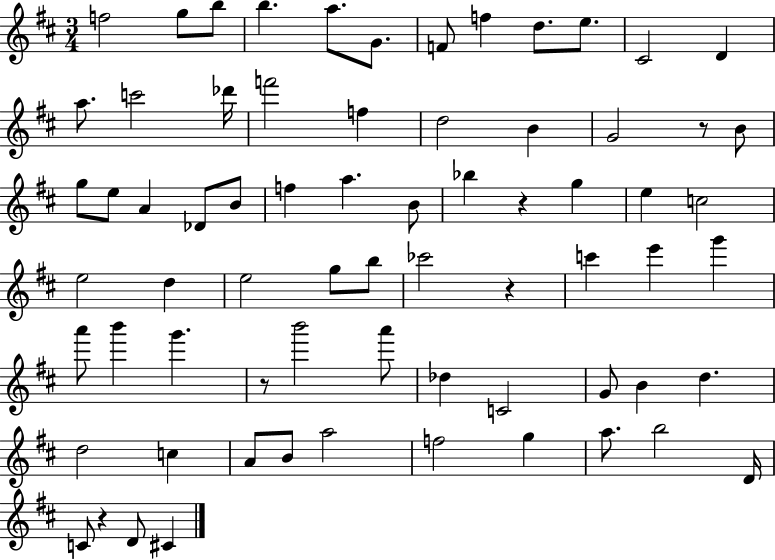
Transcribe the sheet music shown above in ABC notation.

X:1
T:
M:3/4
L:1/8
K:D
=f4 g b | b3 a3/2 G3/2 | =F =f2 d3/2 e3/2 | C4 D2 |
a3/2 =c'4 _d'/2 | =f'4 =f2 | d4 B2 | G4 z B |
g e A2 _D B | =f2 a3 B | _b2 z2 g2 | e2 =c4 |
e4 d2 | e4 g b | _c'4 z2 | =c'2 e'2 g'2 |
a' b'2 g'3 | z b'4 a' | _d2 =C4 | G B2 d3 |
d4 =c2 | A B a4 | =f4 g2 | a3/2 b4 D/2 |
=C z2 D ^C2 |]